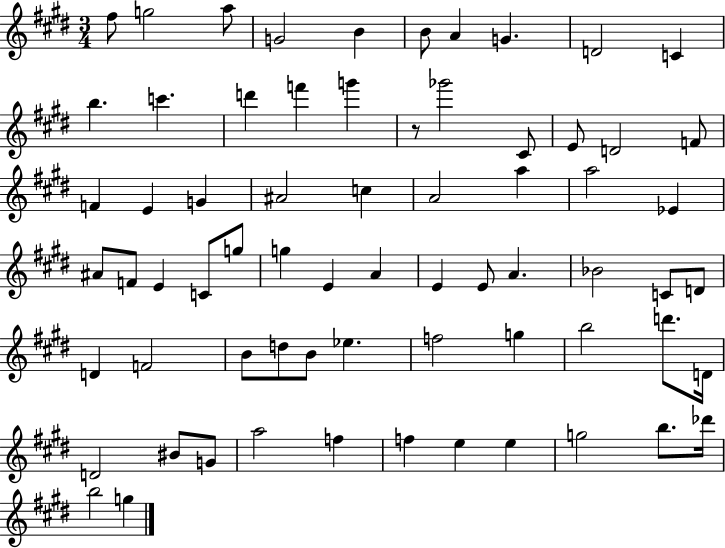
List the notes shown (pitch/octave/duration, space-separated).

F#5/e G5/h A5/e G4/h B4/q B4/e A4/q G4/q. D4/h C4/q B5/q. C6/q. D6/q F6/q G6/q R/e Gb6/h C#4/e E4/e D4/h F4/e F4/q E4/q G4/q A#4/h C5/q A4/h A5/q A5/h Eb4/q A#4/e F4/e E4/q C4/e G5/e G5/q E4/q A4/q E4/q E4/e A4/q. Bb4/h C4/e D4/e D4/q F4/h B4/e D5/e B4/e Eb5/q. F5/h G5/q B5/h D6/e. D4/s D4/h B#4/e G4/e A5/h F5/q F5/q E5/q E5/q G5/h B5/e. Db6/s B5/h G5/q